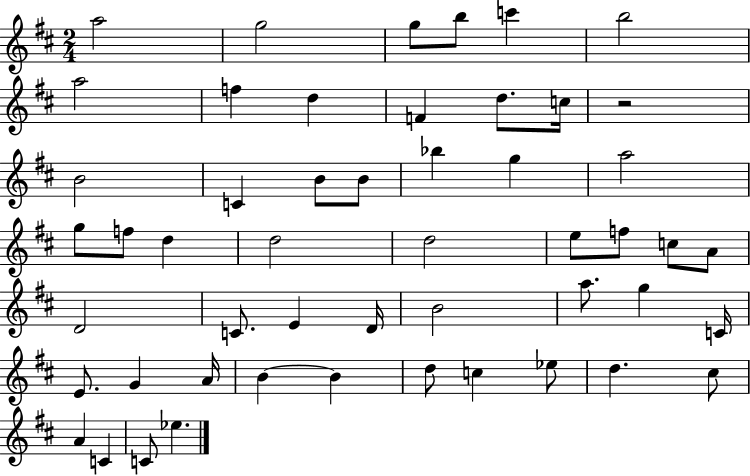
A5/h G5/h G5/e B5/e C6/q B5/h A5/h F5/q D5/q F4/q D5/e. C5/s R/h B4/h C4/q B4/e B4/e Bb5/q G5/q A5/h G5/e F5/e D5/q D5/h D5/h E5/e F5/e C5/e A4/e D4/h C4/e. E4/q D4/s B4/h A5/e. G5/q C4/s E4/e. G4/q A4/s B4/q B4/q D5/e C5/q Eb5/e D5/q. C#5/e A4/q C4/q C4/e Eb5/q.